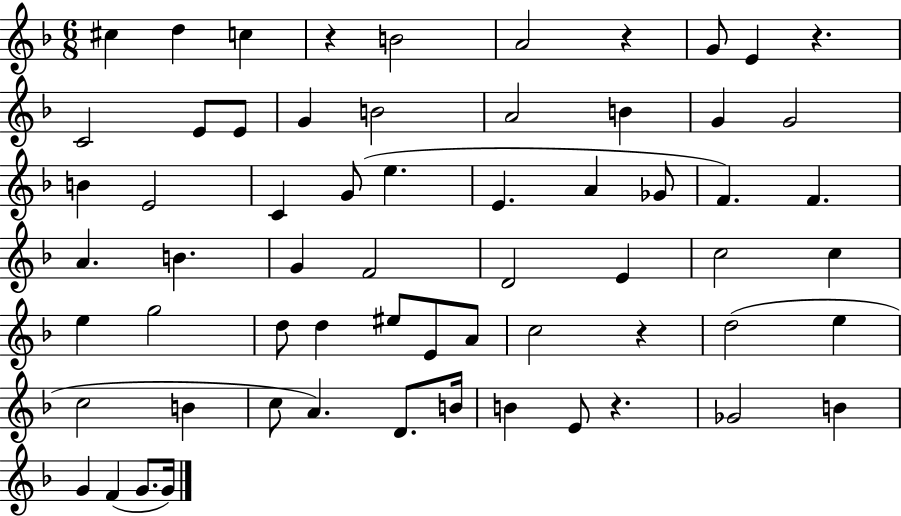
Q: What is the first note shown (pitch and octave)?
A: C#5